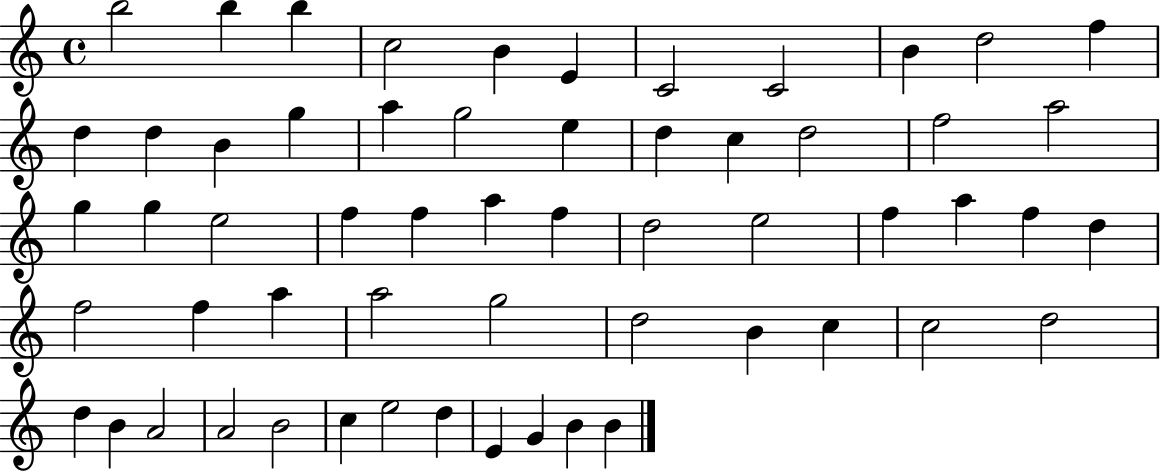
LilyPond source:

{
  \clef treble
  \time 4/4
  \defaultTimeSignature
  \key c \major
  b''2 b''4 b''4 | c''2 b'4 e'4 | c'2 c'2 | b'4 d''2 f''4 | \break d''4 d''4 b'4 g''4 | a''4 g''2 e''4 | d''4 c''4 d''2 | f''2 a''2 | \break g''4 g''4 e''2 | f''4 f''4 a''4 f''4 | d''2 e''2 | f''4 a''4 f''4 d''4 | \break f''2 f''4 a''4 | a''2 g''2 | d''2 b'4 c''4 | c''2 d''2 | \break d''4 b'4 a'2 | a'2 b'2 | c''4 e''2 d''4 | e'4 g'4 b'4 b'4 | \break \bar "|."
}